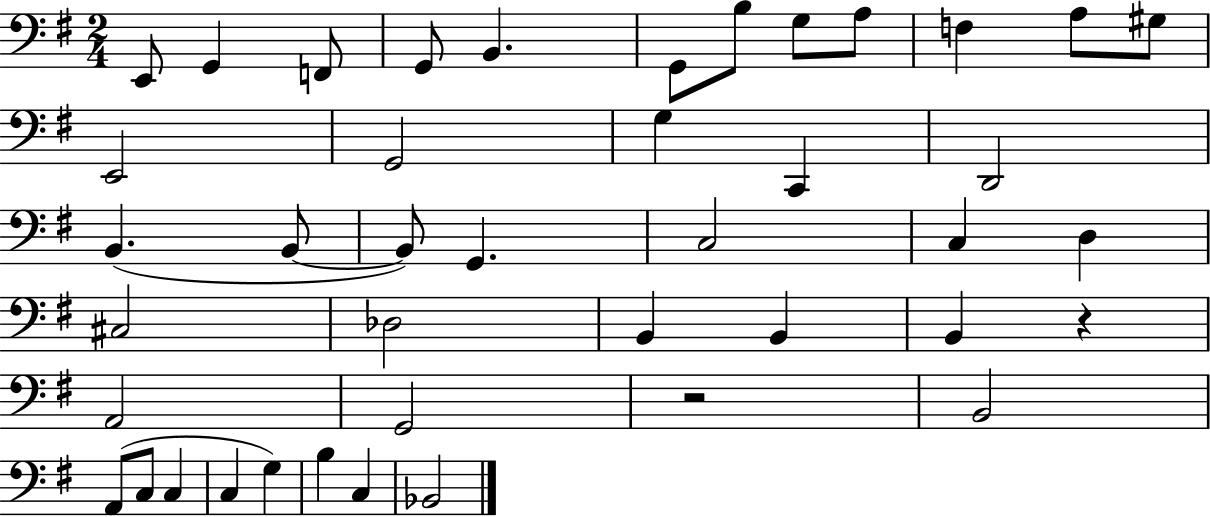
E2/e G2/q F2/e G2/e B2/q. G2/e B3/e G3/e A3/e F3/q A3/e G#3/e E2/h G2/h G3/q C2/q D2/h B2/q. B2/e B2/e G2/q. C3/h C3/q D3/q C#3/h Db3/h B2/q B2/q B2/q R/q A2/h G2/h R/h B2/h A2/e C3/e C3/q C3/q G3/q B3/q C3/q Bb2/h